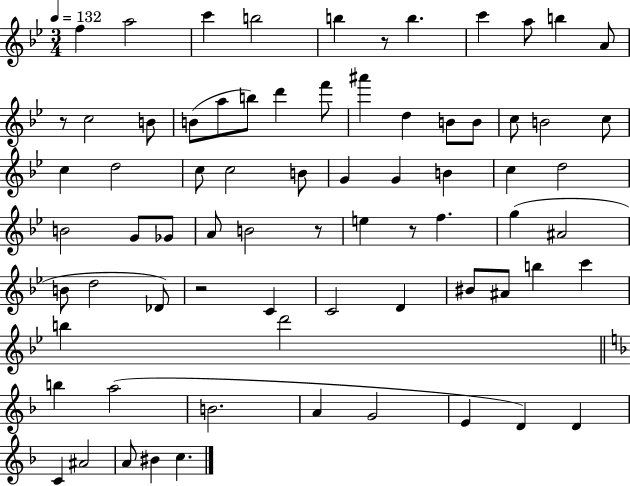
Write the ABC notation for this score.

X:1
T:
M:3/4
L:1/8
Q:1/4=132
K:Bb
f2 a4 | c'2 =b4 | =b2 z =b3 | c'2 a =b2 A |
z c4 =B | (=B a =b) d'2 f' | ^a'2 d2 =B =B | c =B4 c |
c2 d4 | c c4 =B | G2 G2 =B2 | c2 d4 |
=B4 G _G | A =B4 z | =e2 z f3 | (g2 ^A4 |
=B d4 _D) | z4 C2 | C4 D2 | ^B ^A =b2 c'2 |
=b2 d'4 ||
K:F
=b2 (a4 | =B6 | A2 G4 | E2 D2) D2 |
C2 ^A4 | A ^B2 c3 |]